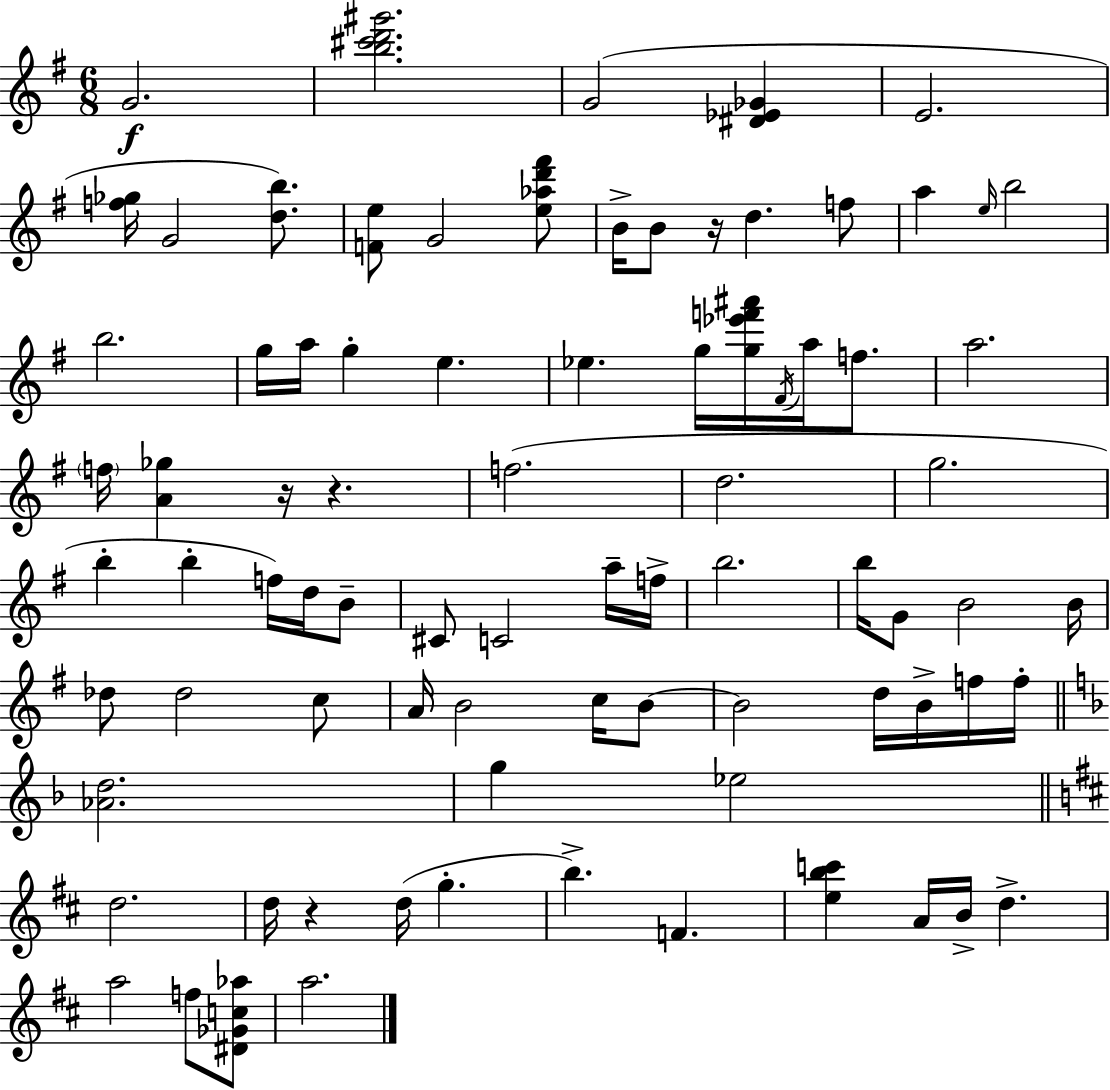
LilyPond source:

{
  \clef treble
  \numericTimeSignature
  \time 6/8
  \key e \minor
  g'2.\f | <b'' cis''' d''' gis'''>2. | g'2( <dis' ees' ges'>4 | e'2. | \break <f'' ges''>16 g'2 <d'' b''>8.) | <f' e''>8 g'2 <e'' aes'' d''' fis'''>8 | b'16-> b'8 r16 d''4. f''8 | a''4 \grace { e''16 } b''2 | \break b''2. | g''16 a''16 g''4-. e''4. | ees''4. g''16 <g'' ees''' f''' ais'''>16 \acciaccatura { fis'16 } a''16 f''8. | a''2. | \break \parenthesize f''16 <a' ges''>4 r16 r4. | f''2.( | d''2. | g''2. | \break b''4-. b''4-. f''16) d''16 b'8-- | cis'8 c'2 a''16-- f''16-> | b''2. | b''16 g'8 b'2 b'16 | \break des''8 des''2 c''8 | a'16 b'2 c''16 b'8~ | b'2 d''16 b'16-> f''16 f''16-. | \bar "||" \break \key f \major <aes' d''>2. | g''4 ees''2 | \bar "||" \break \key d \major d''2. | d''16 r4 d''16( g''4.-. | b''4.->) f'4. | <e'' b'' c'''>4 a'16 b'16-> d''4.-> | \break a''2 f''8 <dis' ges' c'' aes''>8 | a''2. | \bar "|."
}